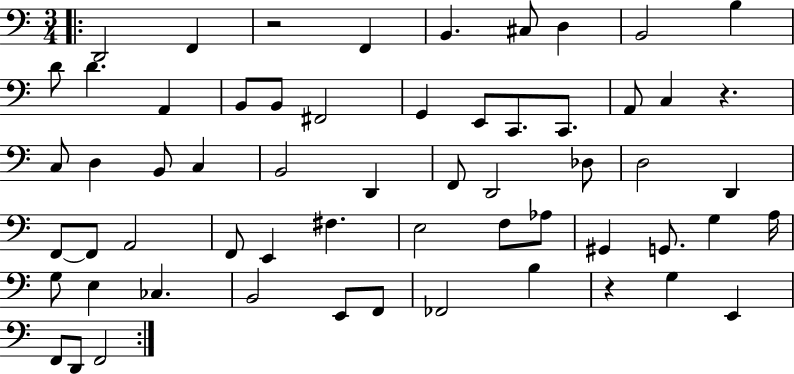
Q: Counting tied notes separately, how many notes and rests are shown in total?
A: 60